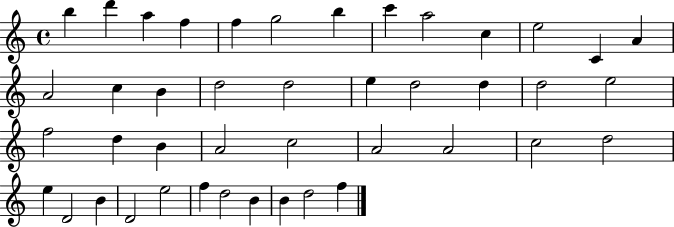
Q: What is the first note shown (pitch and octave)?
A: B5